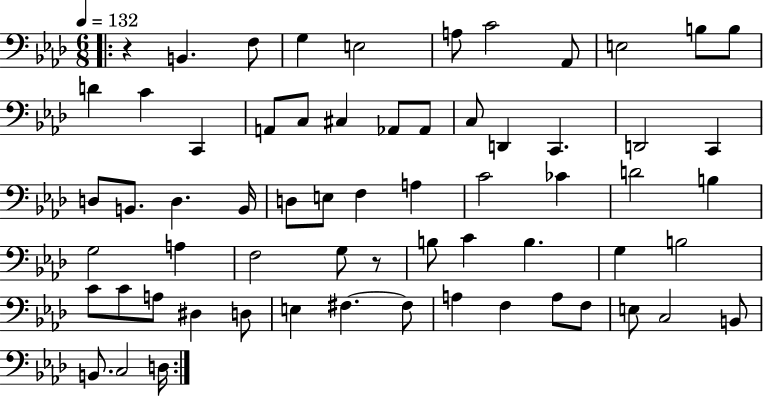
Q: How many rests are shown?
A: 2